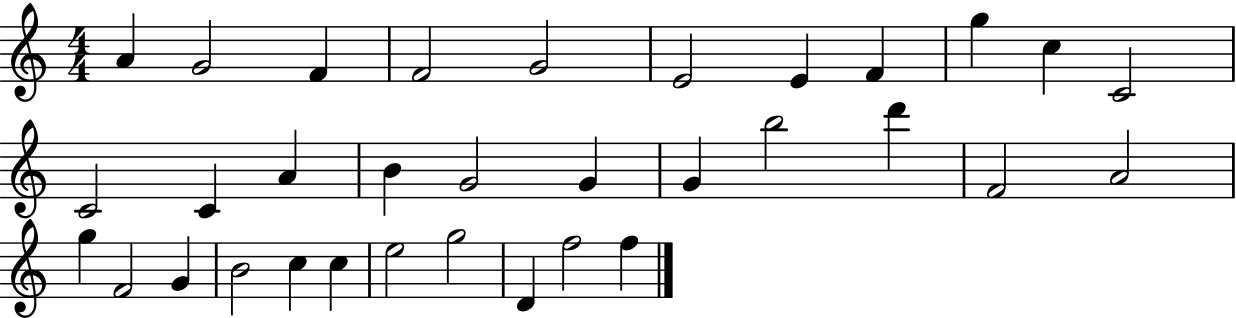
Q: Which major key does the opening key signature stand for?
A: C major